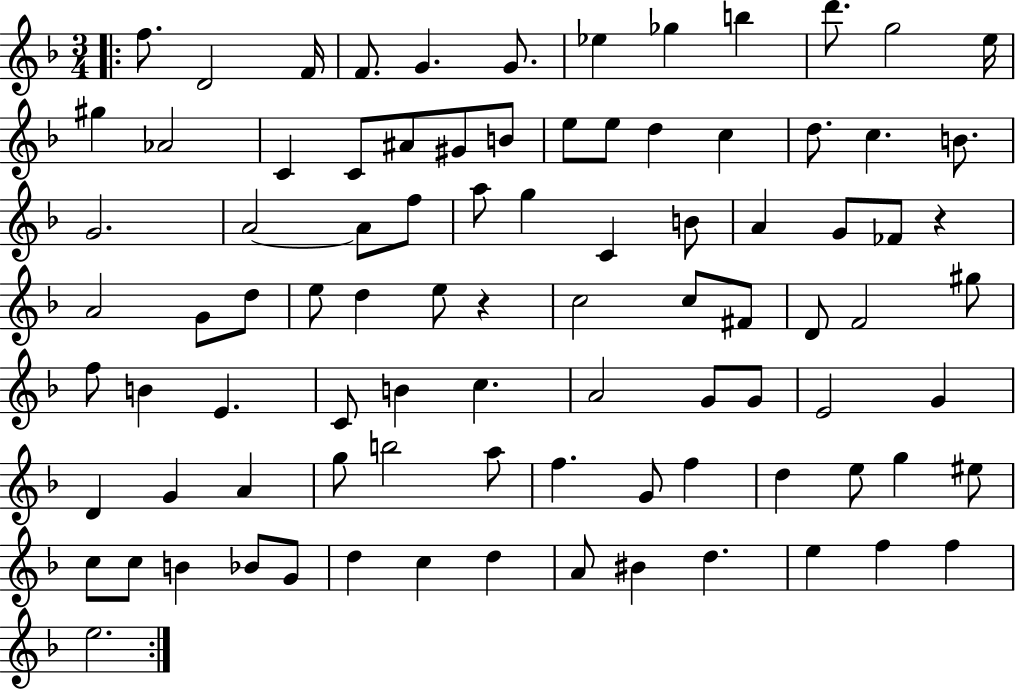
F5/e. D4/h F4/s F4/e. G4/q. G4/e. Eb5/q Gb5/q B5/q D6/e. G5/h E5/s G#5/q Ab4/h C4/q C4/e A#4/e G#4/e B4/e E5/e E5/e D5/q C5/q D5/e. C5/q. B4/e. G4/h. A4/h A4/e F5/e A5/e G5/q C4/q B4/e A4/q G4/e Fb4/e R/q A4/h G4/e D5/e E5/e D5/q E5/e R/q C5/h C5/e F#4/e D4/e F4/h G#5/e F5/e B4/q E4/q. C4/e B4/q C5/q. A4/h G4/e G4/e E4/h G4/q D4/q G4/q A4/q G5/e B5/h A5/e F5/q. G4/e F5/q D5/q E5/e G5/q E#5/e C5/e C5/e B4/q Bb4/e G4/e D5/q C5/q D5/q A4/e B#4/q D5/q. E5/q F5/q F5/q E5/h.